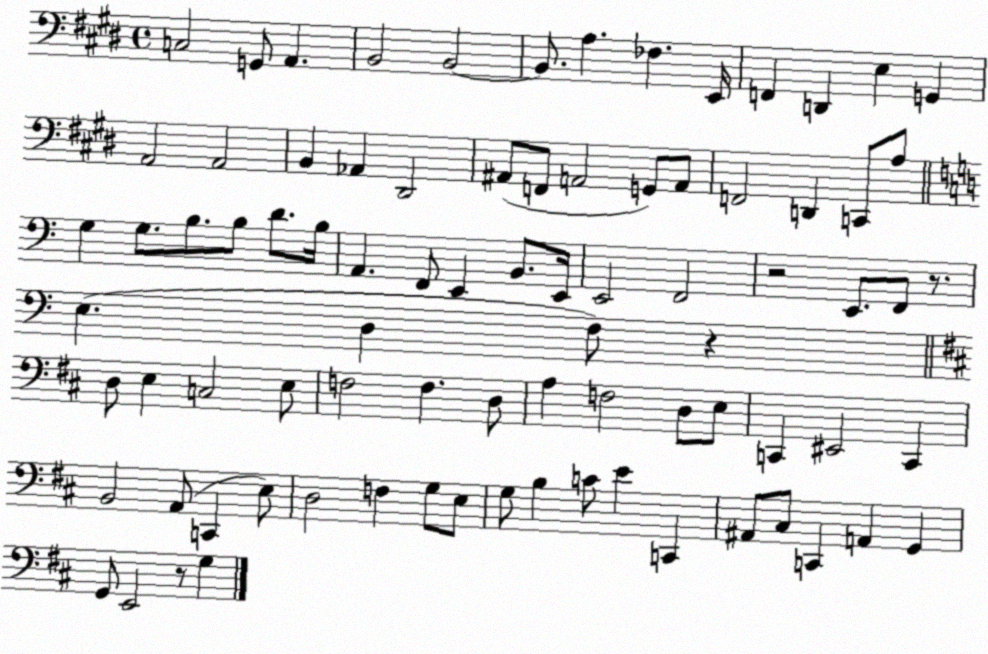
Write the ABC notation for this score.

X:1
T:
M:C
L:1/8
K:E clef=bass
=C,4 =G,, A,,3 | B,,4 B,,4- | B,,3/2 A,3 _F,3 E,,/2 | =F,,2 =D,,2 E,2 =G,,2 |
A,,4 A,,4 | B,,2 _A,,2 D,,4 | (^A,, =F,, =A,,4 =G,,) =A,, | =F,,4 =D,,2 =C,, A, ||
K:C clef=bass
G,2 G,3/2 B,3/2 B, D3/2 B,/2 | A,,3 F,, E,,2 B,,3/2 E,,/2 | E,,4 F,,4 | z4 E,,3/2 F,, z3/2 |
(E,3 D,2 F,) z2 ||
K:D clef=bass
D, E,2 =C,4 E, | =F,4 =F,3 D, | A,2 =F,4 D, E, | =C,,2 ^E,,4 =C,,2 |
B,,4 (A,, =C,,2 E,) | D,4 =F,2 G, E, | G, B,2 =C E2 =C,,2 | ^A,, C, =C,,2 =A,,2 G,,2 |
G,, E,,4 z G,2 |]